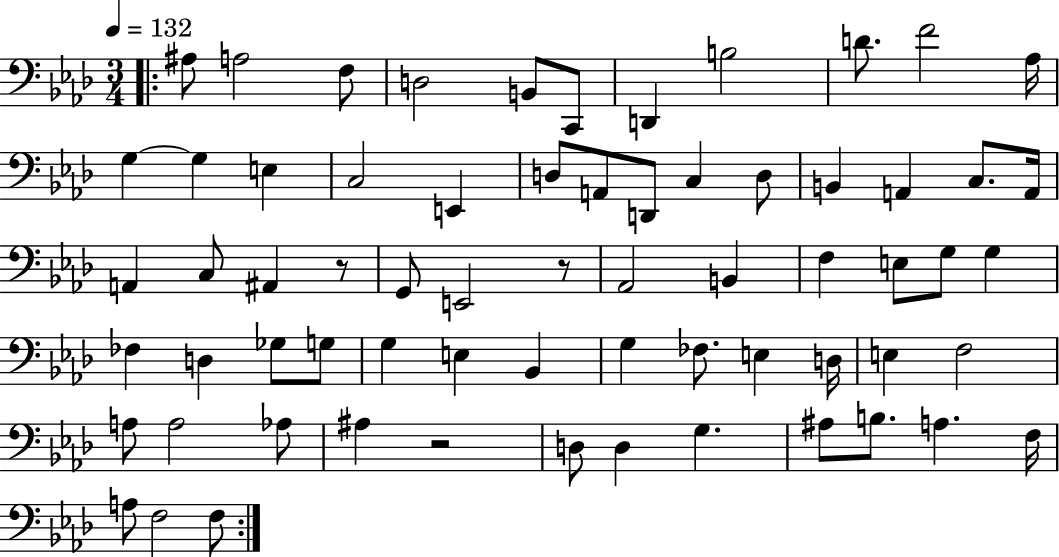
X:1
T:
M:3/4
L:1/8
Q:1/4=132
K:Ab clef=bass
|: ^A, =A,4 F, | =D,4 =B,, C,, | =D,,2 =B,4 | =D3/2 F4 A,/2 |
G,2- G,2 =E,2 | C,4 =E,,2 | =D, =A,, =D,, C,2 =D, | =B,,2 =A,,2 C,3/2 =A,,/2 |
=A,,2 C, ^A,,2 z | G,, =E,,4 z | A,,4 =B,,2 | F,2 =E, G, G,2 |
_F,2 =D,2 _G, =G, | G,2 =E,2 B,,2 | G,2 _F,3/2 =E,2 =D,/2 | =E,2 F,4 |
=A, =A,4 _A, | ^A,2 z4 | =D, =D,2 G,3 | ^A, =B,3/2 =A,3 F,/2 |
=A, F,4 F, :|